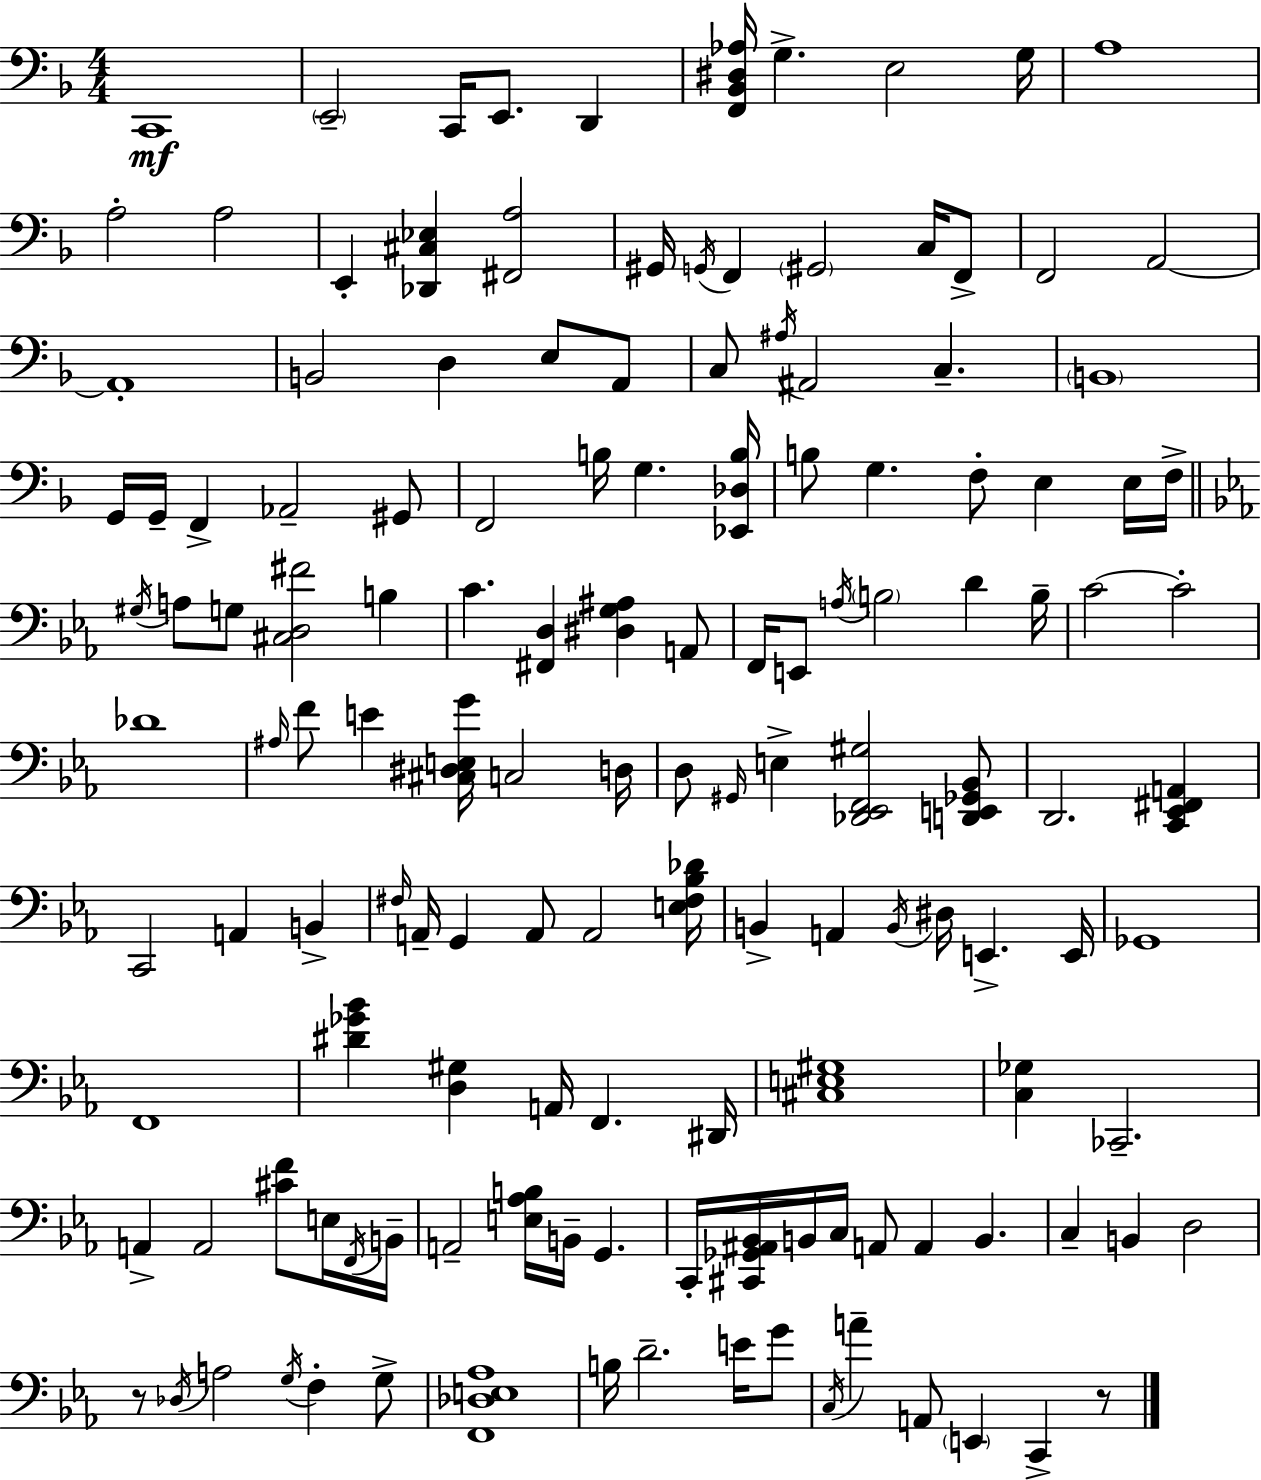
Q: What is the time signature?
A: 4/4